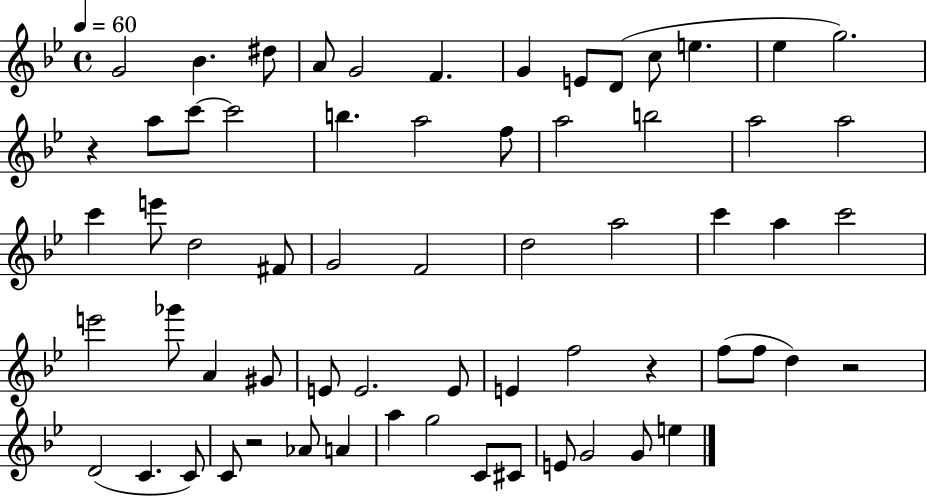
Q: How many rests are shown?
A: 4